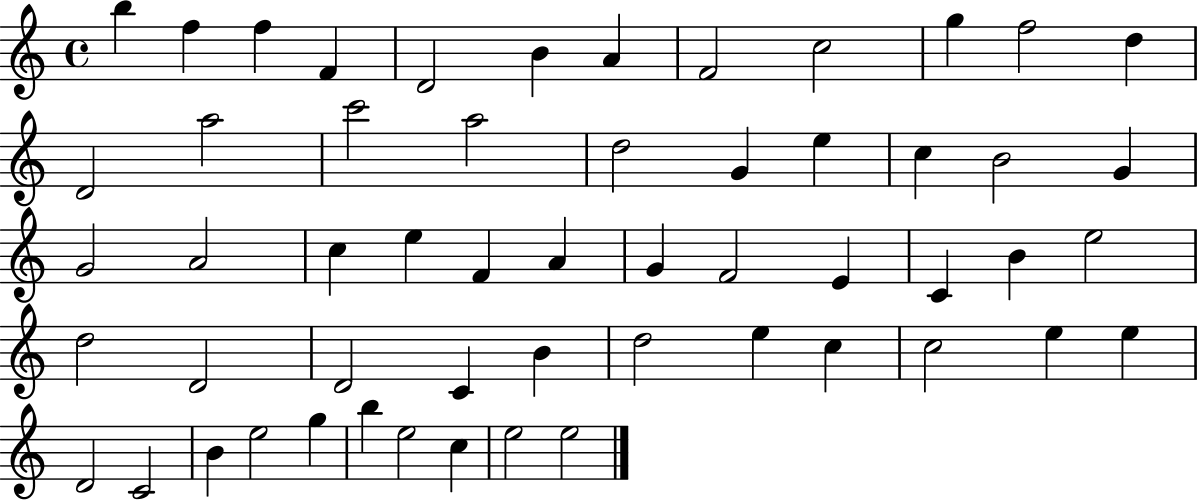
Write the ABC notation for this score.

X:1
T:
M:C
L:1/8
K:C
b2 f2 f2 F2 | D4 B2 A2 | F4 c4 | g2 f4 d2 |
D4 a4 | c'4 a4 | d4 G2 e2 | c2 B4 G2 |
G4 A4 | c2 e2 F2 A2 | G2 F4 E2 | C2 B2 e4 |
d4 D4 | D4 C2 B2 | d4 e2 c2 | c4 e2 e2 |
D4 C4 | B2 e4 g2 | b2 e4 c2 | e4 e4 |]